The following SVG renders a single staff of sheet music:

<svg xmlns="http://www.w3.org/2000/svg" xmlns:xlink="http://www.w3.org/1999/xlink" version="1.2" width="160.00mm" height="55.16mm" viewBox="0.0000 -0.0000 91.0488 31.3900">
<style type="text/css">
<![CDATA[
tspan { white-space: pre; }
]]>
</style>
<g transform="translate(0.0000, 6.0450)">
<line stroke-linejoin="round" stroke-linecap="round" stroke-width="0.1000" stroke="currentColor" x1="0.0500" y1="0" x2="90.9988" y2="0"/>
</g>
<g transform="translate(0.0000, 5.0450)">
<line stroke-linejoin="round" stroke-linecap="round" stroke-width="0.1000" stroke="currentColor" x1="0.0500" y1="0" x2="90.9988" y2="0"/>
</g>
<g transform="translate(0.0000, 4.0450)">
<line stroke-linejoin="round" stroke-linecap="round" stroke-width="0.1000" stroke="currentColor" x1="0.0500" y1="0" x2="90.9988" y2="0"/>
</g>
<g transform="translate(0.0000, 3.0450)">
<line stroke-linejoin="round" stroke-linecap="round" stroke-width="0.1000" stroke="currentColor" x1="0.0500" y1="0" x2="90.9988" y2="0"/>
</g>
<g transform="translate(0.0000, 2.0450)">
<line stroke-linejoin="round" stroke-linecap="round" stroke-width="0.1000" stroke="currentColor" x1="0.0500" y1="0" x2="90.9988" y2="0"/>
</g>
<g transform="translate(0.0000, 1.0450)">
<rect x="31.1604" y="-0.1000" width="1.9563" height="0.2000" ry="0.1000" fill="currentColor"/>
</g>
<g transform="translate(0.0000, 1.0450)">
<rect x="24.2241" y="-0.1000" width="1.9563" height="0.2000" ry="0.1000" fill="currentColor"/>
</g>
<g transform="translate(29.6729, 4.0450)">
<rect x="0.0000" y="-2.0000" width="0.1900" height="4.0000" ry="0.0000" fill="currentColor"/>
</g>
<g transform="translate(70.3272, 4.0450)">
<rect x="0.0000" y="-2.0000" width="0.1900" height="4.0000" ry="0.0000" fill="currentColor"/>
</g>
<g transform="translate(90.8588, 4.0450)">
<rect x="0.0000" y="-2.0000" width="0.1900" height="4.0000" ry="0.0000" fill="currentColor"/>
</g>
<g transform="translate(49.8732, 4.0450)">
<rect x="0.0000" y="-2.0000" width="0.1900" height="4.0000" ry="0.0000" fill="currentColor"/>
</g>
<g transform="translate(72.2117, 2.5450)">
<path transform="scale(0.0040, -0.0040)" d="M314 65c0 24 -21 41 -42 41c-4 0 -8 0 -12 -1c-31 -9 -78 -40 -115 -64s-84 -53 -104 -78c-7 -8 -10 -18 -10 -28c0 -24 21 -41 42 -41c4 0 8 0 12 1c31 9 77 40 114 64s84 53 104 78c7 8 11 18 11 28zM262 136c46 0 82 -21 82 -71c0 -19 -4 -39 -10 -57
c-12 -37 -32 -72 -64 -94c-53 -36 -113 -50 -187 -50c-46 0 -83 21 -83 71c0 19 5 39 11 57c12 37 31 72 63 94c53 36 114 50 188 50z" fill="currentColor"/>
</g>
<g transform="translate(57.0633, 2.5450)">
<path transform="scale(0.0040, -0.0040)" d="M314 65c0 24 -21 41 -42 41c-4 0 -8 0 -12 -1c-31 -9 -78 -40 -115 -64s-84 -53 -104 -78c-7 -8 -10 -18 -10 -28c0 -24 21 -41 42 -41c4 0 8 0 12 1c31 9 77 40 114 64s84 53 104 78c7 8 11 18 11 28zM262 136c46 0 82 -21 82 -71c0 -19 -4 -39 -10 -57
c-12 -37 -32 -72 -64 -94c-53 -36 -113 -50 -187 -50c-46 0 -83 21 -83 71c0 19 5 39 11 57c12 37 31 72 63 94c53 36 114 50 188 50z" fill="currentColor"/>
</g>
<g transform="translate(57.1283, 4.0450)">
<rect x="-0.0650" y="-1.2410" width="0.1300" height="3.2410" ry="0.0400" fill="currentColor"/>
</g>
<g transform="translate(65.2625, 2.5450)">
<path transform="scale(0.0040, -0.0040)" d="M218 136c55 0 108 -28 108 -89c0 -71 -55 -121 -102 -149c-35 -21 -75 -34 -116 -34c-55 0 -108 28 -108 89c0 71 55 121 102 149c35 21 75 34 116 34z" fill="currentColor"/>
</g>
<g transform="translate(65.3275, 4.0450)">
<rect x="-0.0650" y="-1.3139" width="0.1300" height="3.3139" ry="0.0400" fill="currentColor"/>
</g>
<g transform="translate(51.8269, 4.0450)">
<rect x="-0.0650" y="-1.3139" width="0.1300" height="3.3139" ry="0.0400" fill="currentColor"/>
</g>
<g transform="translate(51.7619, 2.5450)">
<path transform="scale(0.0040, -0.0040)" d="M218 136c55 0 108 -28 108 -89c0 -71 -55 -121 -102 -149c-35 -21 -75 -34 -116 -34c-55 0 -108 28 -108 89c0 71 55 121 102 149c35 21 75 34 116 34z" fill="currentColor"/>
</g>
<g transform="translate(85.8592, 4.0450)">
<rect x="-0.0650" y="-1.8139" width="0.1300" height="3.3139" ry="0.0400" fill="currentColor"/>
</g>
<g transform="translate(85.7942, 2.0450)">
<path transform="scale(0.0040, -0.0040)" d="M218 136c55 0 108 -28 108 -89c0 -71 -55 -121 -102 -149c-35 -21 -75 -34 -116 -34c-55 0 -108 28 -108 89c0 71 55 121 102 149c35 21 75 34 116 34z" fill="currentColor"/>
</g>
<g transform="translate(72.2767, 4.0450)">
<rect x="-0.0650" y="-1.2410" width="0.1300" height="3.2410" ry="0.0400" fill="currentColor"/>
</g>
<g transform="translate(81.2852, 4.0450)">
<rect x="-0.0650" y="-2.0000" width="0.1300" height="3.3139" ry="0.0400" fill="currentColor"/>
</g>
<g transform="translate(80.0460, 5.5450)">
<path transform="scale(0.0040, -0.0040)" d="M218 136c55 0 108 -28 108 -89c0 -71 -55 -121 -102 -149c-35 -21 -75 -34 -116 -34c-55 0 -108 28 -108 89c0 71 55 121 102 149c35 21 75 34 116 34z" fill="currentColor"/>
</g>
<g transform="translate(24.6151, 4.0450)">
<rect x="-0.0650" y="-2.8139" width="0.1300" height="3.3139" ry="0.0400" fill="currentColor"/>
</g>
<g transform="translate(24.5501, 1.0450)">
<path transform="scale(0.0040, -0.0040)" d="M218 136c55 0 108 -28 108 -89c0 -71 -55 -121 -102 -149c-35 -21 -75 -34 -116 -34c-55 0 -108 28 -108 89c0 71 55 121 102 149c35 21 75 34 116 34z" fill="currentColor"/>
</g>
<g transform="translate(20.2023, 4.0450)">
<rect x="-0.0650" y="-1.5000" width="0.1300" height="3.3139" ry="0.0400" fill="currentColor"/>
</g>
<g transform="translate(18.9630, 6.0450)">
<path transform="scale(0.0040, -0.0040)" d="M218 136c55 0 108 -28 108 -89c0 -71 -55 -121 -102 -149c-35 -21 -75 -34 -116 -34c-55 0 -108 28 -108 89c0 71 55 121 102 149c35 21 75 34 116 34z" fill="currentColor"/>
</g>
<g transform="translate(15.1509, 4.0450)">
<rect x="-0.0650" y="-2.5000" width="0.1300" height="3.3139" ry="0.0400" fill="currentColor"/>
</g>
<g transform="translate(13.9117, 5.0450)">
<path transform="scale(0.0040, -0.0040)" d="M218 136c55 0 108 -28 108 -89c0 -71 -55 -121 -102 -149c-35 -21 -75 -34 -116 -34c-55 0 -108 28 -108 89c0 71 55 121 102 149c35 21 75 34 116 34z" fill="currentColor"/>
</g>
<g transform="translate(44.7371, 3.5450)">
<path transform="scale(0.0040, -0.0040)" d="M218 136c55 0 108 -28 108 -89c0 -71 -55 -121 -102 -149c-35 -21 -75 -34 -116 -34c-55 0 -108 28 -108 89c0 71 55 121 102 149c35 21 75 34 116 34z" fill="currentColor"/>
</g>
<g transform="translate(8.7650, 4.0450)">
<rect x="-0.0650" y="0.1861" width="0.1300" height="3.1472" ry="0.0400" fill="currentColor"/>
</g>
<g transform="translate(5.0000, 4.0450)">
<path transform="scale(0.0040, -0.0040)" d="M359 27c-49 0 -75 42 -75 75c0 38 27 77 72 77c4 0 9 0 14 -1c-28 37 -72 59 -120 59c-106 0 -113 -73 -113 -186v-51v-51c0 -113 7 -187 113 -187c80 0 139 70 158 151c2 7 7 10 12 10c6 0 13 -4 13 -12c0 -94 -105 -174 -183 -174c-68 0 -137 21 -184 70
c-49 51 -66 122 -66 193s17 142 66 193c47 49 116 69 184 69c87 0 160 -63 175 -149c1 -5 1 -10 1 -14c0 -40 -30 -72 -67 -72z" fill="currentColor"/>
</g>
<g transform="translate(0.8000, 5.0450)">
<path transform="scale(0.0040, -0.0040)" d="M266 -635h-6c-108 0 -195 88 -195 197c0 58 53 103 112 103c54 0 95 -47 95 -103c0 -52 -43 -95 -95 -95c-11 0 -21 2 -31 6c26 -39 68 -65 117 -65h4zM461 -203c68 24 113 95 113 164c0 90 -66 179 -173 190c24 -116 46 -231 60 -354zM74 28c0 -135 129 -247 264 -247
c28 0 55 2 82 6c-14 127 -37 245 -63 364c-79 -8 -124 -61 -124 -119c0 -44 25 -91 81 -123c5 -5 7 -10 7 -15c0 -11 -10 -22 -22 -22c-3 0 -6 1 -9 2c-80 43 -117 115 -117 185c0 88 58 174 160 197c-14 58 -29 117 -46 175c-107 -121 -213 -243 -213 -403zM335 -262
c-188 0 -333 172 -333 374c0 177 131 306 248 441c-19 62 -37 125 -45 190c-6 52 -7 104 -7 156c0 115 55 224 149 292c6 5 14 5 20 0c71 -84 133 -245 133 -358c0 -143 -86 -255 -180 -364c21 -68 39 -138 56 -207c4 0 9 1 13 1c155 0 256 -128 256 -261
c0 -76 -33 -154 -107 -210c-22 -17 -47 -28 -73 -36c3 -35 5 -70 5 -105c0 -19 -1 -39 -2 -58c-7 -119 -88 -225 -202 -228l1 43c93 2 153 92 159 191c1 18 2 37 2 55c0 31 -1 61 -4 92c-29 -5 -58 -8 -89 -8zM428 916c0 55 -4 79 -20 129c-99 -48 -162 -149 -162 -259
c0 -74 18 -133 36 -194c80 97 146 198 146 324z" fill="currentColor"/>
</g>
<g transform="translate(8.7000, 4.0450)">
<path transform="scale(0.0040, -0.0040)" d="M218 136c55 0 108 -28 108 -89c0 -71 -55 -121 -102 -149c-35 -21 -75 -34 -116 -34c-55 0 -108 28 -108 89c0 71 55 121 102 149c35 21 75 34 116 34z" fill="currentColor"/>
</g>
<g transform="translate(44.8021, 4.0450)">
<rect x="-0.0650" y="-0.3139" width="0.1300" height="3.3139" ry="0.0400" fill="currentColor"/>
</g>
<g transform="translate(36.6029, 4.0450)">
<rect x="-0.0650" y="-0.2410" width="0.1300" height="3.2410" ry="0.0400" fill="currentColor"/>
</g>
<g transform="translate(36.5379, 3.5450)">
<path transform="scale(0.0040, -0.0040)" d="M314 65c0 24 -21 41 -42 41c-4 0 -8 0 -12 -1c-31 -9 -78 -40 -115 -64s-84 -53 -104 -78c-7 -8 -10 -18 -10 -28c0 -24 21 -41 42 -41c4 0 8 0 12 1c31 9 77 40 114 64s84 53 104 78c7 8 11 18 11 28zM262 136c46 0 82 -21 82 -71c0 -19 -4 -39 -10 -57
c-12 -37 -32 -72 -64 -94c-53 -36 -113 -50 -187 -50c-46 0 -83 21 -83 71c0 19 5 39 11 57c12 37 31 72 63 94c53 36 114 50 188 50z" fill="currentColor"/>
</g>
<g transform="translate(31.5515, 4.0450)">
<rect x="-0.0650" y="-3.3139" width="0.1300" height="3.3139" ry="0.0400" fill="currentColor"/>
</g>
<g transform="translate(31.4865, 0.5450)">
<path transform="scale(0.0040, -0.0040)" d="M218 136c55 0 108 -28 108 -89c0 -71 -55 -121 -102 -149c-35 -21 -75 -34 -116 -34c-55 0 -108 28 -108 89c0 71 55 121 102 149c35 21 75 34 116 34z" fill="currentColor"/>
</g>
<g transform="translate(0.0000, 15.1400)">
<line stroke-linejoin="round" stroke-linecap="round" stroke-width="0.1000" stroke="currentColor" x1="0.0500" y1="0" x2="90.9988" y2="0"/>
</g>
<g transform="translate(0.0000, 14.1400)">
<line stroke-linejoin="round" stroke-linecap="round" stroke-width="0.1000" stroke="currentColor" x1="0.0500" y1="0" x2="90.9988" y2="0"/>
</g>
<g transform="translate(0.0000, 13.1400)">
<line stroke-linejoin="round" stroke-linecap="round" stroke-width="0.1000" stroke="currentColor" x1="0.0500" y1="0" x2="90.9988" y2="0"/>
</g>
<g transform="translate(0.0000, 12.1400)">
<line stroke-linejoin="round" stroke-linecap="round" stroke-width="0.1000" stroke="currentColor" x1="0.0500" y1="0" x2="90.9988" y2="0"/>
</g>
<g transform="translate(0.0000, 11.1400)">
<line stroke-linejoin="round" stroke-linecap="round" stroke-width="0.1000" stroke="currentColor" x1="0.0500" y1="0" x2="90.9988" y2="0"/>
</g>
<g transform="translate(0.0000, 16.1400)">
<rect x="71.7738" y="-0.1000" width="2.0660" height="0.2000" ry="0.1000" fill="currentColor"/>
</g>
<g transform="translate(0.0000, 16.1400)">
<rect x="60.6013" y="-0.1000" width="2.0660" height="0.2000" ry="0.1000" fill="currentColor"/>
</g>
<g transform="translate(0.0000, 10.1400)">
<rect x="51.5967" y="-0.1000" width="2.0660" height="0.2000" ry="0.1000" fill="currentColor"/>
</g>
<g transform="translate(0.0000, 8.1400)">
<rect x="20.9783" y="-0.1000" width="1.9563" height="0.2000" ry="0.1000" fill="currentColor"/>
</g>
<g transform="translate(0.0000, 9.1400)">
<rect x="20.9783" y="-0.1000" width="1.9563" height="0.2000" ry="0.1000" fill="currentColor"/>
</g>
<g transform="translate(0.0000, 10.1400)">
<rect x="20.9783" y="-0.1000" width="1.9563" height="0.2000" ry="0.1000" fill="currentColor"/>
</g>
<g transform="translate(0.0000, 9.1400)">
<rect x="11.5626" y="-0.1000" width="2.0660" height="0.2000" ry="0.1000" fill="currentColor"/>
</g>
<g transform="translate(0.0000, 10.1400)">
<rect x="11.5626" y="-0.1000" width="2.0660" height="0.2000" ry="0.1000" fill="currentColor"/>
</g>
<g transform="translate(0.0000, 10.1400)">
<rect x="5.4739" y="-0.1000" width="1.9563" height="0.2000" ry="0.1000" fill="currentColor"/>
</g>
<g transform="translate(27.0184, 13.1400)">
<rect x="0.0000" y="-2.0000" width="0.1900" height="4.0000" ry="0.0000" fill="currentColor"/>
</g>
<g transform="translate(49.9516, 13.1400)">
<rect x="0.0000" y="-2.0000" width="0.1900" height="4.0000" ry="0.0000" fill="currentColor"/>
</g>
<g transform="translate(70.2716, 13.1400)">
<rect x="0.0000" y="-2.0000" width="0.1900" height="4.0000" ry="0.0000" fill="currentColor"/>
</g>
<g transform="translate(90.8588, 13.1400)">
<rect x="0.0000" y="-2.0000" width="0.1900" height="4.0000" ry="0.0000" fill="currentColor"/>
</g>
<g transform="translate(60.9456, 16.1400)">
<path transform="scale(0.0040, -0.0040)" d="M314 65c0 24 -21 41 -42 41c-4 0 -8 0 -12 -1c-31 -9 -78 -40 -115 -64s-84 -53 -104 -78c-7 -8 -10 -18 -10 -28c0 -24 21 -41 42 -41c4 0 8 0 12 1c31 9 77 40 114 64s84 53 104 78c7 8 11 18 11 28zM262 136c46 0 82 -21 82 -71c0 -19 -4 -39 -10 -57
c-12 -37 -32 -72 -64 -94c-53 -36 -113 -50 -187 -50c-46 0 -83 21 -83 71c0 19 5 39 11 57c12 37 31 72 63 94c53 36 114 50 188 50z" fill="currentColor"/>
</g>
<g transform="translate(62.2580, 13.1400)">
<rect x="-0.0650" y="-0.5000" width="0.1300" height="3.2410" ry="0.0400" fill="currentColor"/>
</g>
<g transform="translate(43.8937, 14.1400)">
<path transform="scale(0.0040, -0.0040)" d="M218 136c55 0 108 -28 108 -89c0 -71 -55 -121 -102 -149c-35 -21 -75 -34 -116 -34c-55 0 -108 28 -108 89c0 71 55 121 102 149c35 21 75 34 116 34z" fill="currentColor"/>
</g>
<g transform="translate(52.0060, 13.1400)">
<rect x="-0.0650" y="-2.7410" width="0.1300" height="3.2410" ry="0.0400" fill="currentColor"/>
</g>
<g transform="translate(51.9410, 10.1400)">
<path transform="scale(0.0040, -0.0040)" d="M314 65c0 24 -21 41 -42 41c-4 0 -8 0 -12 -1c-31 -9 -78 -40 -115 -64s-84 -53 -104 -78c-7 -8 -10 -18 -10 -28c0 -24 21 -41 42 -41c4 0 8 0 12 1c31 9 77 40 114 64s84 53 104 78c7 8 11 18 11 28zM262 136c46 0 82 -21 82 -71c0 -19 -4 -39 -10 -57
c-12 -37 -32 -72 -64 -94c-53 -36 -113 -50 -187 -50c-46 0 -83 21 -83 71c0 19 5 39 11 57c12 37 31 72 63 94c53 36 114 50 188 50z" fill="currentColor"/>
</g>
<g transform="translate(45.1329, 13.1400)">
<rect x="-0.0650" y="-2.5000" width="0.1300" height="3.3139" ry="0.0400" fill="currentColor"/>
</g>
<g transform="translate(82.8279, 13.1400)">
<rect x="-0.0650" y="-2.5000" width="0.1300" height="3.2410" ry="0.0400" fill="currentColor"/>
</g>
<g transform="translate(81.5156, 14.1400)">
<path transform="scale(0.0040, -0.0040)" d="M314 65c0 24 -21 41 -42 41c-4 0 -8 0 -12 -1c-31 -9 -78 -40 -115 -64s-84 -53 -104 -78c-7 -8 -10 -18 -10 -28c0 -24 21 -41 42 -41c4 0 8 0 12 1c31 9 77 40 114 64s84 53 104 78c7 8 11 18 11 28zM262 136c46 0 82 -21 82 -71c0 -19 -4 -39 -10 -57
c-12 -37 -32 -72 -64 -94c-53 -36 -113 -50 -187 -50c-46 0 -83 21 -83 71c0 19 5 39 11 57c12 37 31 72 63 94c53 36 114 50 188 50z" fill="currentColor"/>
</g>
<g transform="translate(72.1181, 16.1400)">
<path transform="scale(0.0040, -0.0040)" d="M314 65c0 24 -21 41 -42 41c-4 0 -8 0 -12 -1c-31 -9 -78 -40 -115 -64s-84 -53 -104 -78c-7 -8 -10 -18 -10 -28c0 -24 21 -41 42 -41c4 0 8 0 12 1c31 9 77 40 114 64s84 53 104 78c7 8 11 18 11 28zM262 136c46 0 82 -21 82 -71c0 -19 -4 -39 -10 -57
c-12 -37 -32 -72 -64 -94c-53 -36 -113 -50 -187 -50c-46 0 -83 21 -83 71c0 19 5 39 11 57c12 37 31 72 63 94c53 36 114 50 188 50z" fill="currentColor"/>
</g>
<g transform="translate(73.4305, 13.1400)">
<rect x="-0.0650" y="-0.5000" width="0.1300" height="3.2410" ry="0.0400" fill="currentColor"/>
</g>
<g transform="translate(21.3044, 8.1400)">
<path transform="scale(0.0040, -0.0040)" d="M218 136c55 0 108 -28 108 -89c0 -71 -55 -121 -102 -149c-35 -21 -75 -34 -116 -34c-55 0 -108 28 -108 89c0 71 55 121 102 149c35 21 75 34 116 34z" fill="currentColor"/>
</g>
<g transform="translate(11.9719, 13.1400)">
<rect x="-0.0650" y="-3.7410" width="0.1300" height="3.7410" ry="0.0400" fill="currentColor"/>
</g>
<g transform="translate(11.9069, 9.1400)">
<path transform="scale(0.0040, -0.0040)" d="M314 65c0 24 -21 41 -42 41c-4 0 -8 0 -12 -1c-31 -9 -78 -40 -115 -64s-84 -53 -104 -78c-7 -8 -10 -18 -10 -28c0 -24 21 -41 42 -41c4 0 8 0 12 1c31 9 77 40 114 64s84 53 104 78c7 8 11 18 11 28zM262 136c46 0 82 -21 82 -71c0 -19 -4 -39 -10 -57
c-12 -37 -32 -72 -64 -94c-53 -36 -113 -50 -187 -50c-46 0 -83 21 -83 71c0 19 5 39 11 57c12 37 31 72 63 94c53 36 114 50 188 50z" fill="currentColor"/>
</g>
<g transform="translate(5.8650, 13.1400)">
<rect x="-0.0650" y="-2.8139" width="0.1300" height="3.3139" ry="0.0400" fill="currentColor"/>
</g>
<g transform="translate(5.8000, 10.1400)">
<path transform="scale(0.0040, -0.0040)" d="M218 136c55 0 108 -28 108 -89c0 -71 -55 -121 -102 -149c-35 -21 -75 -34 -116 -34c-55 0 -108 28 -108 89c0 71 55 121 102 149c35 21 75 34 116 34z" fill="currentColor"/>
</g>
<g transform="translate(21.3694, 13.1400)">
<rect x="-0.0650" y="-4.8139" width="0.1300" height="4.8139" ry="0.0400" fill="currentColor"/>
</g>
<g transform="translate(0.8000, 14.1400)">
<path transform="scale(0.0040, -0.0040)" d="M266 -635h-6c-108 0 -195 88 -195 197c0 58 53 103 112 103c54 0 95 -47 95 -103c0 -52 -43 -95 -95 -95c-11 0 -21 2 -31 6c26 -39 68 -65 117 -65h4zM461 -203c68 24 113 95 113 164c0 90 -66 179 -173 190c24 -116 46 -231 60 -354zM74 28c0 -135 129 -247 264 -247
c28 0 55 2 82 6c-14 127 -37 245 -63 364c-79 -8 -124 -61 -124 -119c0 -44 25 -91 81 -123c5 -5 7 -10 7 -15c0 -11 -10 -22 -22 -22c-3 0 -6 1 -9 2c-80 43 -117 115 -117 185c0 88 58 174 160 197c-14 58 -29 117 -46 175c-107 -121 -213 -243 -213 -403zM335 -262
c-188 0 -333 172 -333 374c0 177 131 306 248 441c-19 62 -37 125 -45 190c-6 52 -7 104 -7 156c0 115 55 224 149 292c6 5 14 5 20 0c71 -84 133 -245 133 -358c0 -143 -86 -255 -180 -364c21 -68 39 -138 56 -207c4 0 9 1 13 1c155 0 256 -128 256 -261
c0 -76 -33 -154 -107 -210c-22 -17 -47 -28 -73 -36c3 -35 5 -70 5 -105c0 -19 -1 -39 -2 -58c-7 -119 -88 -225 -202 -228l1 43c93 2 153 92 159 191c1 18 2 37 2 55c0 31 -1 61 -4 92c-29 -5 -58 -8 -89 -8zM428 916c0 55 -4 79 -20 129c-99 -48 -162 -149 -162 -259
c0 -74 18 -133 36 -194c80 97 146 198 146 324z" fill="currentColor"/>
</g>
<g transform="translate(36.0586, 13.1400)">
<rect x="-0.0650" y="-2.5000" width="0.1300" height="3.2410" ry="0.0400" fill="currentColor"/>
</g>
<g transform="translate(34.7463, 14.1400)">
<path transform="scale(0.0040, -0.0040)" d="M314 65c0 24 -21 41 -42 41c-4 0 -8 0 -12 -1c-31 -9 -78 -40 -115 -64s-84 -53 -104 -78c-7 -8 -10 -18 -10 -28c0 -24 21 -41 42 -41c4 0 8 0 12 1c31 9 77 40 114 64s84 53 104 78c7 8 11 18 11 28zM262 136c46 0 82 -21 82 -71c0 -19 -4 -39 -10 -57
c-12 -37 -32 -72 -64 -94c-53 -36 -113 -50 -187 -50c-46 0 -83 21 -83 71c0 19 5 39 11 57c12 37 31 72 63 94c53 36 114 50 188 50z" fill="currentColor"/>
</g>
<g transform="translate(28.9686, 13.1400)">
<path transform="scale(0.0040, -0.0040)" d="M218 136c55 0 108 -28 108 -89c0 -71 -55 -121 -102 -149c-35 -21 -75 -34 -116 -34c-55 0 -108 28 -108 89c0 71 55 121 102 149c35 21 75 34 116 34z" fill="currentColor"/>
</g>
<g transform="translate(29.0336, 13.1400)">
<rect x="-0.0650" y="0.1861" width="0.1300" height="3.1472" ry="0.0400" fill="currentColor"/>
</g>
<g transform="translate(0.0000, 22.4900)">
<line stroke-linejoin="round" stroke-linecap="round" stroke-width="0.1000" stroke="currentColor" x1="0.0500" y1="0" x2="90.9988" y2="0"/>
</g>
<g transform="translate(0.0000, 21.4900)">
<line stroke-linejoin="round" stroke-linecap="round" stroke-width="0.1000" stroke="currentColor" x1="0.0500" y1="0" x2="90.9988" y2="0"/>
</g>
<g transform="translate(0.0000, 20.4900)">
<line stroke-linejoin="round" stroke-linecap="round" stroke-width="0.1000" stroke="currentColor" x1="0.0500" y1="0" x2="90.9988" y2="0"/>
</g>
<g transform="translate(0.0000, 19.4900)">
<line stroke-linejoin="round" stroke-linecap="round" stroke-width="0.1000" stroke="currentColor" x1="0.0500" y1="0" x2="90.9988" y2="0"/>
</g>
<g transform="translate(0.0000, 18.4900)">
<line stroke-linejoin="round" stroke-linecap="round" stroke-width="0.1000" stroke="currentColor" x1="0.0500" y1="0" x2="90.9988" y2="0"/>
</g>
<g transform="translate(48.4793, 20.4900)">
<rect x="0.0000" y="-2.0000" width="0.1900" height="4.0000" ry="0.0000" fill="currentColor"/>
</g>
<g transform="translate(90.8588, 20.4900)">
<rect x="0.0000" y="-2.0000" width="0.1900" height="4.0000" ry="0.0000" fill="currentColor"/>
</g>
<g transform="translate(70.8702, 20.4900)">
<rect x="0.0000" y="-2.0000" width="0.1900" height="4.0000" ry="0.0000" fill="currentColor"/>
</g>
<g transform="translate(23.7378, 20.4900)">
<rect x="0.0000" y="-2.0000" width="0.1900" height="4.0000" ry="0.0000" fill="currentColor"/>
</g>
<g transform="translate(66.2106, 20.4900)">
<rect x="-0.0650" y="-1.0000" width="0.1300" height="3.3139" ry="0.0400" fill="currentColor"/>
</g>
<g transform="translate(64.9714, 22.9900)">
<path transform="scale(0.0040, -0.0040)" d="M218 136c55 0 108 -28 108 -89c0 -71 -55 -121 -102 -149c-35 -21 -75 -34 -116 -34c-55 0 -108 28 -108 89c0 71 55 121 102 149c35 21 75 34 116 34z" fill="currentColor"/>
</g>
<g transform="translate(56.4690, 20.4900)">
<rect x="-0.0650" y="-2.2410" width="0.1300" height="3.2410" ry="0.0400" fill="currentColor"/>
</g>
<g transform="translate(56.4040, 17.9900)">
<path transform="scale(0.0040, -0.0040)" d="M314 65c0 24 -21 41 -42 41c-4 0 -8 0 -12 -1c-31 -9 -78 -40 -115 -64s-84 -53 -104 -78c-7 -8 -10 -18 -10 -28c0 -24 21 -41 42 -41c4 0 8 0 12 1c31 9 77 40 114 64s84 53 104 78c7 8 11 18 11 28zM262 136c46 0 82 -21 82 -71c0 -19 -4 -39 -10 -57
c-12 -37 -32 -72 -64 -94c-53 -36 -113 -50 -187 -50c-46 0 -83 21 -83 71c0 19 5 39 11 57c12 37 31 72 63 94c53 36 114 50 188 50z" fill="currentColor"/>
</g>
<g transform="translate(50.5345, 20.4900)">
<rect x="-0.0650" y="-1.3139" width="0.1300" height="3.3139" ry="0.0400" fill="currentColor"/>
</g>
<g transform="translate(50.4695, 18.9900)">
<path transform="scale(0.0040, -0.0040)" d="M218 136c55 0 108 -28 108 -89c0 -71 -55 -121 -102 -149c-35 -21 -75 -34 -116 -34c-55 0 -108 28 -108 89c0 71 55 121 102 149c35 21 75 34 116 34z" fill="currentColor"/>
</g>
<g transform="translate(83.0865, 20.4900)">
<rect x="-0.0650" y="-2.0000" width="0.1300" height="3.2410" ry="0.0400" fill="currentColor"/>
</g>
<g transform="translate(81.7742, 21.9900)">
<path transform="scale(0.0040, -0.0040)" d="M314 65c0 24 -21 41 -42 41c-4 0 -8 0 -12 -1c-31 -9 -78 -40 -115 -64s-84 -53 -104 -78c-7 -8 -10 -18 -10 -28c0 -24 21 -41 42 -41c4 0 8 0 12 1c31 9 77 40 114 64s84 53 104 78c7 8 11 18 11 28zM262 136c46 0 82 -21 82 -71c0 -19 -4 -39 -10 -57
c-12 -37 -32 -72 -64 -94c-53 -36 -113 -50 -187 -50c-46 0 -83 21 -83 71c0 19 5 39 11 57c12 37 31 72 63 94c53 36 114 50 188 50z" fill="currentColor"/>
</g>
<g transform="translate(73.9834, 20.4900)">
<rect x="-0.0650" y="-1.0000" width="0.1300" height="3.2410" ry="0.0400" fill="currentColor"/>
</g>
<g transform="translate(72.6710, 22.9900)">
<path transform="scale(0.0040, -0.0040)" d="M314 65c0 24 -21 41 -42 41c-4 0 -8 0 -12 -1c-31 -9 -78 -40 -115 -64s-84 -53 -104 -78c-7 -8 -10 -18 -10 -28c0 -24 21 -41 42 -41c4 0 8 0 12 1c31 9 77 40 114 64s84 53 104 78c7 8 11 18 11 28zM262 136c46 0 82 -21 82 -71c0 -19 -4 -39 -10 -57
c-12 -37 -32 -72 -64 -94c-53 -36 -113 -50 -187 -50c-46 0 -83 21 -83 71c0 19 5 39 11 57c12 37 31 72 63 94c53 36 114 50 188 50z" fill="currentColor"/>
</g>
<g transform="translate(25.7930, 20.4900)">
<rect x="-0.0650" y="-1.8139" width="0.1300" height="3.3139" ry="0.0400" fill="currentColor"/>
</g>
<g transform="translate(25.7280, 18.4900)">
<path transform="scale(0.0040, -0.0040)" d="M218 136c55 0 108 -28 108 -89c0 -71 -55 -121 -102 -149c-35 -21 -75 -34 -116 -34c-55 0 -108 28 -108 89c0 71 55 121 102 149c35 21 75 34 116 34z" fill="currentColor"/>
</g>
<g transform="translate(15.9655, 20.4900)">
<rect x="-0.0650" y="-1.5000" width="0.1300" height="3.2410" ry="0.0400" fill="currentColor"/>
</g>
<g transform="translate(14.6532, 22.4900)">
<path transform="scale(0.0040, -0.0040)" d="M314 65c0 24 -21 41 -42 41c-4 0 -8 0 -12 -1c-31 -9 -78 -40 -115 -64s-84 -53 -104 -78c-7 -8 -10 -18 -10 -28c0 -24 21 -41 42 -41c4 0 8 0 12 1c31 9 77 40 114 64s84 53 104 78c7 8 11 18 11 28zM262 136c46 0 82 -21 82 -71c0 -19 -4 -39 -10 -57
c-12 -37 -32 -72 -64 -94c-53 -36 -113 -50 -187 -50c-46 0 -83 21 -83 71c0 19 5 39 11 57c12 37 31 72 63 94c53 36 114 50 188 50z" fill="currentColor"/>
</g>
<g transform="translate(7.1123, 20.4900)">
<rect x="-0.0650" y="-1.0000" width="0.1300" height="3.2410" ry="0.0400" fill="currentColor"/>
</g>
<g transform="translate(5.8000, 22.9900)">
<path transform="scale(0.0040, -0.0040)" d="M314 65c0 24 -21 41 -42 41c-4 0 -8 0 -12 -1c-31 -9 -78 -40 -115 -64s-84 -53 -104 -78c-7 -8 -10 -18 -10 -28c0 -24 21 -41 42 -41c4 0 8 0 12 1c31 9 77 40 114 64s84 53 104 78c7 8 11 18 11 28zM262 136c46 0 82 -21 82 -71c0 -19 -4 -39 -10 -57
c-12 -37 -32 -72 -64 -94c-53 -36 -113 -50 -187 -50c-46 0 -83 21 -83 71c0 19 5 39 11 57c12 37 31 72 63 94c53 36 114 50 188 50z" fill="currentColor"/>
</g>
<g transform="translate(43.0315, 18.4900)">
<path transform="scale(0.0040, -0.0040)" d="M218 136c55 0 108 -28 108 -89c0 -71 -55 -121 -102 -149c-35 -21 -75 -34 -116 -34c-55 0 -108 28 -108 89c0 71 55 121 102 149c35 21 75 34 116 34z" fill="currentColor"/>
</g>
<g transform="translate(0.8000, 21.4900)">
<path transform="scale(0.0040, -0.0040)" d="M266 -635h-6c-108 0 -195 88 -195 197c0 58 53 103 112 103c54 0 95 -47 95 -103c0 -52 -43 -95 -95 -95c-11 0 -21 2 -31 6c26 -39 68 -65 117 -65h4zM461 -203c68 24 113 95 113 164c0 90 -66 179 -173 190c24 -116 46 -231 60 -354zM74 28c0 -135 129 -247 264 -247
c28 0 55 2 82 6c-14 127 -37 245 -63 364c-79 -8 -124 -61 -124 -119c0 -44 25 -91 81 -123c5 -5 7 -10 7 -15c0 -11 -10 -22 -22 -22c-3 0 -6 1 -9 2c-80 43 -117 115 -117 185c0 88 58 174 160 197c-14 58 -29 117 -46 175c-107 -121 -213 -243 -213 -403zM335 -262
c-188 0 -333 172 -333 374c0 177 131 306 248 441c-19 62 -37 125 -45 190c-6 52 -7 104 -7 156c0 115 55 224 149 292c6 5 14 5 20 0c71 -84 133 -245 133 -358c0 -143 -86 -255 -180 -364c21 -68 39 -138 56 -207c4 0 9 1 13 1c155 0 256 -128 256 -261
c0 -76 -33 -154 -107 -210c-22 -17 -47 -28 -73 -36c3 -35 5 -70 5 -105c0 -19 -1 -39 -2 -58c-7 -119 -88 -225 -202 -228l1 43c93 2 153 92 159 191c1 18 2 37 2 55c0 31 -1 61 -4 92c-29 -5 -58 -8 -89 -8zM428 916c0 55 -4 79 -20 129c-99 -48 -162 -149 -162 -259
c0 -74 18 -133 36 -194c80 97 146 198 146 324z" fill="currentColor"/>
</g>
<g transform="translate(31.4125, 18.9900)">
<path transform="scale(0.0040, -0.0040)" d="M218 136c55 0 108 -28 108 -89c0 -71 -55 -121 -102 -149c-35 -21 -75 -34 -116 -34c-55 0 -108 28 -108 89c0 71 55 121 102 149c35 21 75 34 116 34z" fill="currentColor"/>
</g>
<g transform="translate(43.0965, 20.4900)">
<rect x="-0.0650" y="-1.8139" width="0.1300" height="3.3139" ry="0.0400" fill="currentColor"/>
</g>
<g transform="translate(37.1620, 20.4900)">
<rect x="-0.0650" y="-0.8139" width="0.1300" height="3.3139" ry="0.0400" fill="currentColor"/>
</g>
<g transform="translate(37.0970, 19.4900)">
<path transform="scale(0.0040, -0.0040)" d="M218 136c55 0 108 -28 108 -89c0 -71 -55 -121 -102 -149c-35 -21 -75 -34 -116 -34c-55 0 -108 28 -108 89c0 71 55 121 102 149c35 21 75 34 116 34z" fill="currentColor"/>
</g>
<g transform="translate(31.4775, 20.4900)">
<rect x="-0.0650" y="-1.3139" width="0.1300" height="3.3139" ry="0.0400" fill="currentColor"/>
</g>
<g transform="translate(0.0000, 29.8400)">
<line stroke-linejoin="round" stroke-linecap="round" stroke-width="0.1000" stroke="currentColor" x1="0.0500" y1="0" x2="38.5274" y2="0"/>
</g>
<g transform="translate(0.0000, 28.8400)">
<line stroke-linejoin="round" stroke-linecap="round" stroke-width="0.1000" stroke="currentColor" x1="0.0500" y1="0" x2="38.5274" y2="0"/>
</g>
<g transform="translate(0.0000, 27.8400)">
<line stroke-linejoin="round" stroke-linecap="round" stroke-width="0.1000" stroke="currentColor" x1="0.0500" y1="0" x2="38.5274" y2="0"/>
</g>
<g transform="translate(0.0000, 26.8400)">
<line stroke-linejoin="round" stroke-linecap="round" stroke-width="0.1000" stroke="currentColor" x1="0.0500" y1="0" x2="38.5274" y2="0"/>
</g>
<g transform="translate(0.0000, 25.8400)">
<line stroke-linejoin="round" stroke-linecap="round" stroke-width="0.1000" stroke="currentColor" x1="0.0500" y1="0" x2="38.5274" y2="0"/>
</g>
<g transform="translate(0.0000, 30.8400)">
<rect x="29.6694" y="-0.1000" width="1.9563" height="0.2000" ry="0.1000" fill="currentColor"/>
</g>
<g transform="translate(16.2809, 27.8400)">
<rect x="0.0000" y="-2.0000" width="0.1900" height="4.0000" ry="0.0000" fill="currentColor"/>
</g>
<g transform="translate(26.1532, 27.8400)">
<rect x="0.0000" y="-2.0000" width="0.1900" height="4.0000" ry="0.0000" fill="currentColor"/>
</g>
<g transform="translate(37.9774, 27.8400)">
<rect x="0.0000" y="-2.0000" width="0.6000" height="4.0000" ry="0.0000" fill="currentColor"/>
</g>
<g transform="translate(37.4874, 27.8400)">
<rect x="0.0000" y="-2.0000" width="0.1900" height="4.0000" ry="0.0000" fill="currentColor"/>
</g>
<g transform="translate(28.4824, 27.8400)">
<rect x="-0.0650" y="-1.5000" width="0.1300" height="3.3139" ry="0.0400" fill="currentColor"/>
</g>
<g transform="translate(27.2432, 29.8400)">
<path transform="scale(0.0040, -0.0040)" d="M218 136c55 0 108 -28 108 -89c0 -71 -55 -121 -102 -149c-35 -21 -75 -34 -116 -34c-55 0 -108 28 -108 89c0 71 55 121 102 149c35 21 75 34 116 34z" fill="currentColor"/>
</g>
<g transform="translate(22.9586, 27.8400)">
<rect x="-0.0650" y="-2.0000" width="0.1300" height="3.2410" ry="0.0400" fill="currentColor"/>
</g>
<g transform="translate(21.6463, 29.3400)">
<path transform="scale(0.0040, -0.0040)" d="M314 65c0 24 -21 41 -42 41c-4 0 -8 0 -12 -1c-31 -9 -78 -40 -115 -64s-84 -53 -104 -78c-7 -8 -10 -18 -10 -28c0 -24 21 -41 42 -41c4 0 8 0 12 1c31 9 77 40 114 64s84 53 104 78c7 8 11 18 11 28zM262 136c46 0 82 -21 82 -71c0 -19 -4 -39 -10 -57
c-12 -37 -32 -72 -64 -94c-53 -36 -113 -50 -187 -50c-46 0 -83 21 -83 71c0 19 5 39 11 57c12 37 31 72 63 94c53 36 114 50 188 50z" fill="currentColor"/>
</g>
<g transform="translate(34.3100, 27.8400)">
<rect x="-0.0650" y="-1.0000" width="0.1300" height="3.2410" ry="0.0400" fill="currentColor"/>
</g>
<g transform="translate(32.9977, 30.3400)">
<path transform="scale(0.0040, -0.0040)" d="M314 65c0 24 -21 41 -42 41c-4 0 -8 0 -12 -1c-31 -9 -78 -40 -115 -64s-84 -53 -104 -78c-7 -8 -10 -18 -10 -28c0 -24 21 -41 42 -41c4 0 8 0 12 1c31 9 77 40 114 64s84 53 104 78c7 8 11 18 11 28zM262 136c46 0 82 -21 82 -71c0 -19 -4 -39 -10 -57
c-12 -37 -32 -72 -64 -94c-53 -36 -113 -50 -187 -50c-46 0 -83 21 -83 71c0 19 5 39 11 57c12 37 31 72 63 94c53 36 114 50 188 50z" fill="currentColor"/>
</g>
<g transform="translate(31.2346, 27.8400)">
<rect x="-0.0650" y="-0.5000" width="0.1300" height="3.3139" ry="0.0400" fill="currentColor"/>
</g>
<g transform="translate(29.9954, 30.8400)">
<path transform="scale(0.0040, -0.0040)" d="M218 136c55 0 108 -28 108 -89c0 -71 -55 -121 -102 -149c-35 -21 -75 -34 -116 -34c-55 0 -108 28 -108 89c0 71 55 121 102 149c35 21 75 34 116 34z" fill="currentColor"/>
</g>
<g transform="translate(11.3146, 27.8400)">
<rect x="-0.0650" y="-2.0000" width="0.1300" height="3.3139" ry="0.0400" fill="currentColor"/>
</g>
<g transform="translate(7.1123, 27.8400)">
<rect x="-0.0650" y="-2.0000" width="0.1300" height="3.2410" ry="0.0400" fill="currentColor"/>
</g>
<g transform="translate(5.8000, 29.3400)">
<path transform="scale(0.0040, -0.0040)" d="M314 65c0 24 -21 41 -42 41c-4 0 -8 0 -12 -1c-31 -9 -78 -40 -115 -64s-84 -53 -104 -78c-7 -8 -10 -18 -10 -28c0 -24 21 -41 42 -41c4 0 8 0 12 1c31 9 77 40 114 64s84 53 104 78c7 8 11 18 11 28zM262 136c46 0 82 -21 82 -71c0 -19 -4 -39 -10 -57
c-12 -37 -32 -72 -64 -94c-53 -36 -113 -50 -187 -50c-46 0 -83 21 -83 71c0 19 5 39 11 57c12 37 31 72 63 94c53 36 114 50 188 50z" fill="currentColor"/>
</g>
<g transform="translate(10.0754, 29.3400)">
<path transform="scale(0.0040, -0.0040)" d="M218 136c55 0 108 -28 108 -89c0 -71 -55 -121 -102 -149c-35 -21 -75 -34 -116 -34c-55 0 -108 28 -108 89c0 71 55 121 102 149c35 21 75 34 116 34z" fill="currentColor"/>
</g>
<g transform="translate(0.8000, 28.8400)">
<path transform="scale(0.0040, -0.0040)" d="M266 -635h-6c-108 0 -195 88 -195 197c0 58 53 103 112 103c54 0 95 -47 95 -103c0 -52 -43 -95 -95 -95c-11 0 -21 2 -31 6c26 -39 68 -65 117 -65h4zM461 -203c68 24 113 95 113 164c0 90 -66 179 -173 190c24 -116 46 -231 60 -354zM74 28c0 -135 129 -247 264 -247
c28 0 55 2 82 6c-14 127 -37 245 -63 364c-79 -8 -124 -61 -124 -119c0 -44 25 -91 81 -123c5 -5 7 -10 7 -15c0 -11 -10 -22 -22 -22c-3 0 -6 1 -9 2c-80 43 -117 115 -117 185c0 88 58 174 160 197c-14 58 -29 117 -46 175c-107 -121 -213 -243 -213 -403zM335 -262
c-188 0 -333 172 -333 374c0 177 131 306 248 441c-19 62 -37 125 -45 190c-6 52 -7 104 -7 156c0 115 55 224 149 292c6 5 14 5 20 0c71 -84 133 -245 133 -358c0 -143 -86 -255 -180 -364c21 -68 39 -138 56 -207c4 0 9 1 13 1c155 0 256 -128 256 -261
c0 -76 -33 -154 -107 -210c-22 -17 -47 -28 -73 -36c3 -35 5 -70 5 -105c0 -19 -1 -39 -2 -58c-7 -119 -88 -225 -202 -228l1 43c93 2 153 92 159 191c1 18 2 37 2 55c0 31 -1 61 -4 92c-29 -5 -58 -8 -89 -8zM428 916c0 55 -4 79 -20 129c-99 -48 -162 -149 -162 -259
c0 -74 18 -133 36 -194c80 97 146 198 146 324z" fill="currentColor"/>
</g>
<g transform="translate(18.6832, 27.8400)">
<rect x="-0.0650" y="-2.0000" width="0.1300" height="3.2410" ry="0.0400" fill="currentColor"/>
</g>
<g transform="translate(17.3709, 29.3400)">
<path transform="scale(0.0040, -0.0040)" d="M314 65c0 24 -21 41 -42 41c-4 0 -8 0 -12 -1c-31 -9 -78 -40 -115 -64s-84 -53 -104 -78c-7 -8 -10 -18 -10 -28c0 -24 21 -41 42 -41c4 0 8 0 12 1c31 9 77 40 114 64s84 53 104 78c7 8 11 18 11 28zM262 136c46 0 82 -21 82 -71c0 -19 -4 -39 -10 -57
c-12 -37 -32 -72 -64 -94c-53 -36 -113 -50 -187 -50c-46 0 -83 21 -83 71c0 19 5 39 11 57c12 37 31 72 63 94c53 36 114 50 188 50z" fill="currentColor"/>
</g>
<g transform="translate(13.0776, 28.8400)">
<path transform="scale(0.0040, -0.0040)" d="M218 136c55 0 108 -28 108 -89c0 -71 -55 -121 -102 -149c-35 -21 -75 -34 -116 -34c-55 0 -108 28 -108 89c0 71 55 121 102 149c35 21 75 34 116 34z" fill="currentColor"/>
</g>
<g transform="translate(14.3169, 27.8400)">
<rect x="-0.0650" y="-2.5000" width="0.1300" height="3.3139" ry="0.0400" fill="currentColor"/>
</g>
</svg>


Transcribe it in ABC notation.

X:1
T:
M:C
L:1/8
K:C
B2 G2 E2 a2 | b2 c4 c2 | e2 e4 e2 | e4 F2 f2 |
a2 c'4 e'2 | B2 G4 G2 | a4 C4 | C4 G4 |
D4 E4 | f2 e2 d2 f2 | e2 g4 D2 | D4 F4 |
F4 F2 G2 | F4 F4 | E2 C2 D4 |]